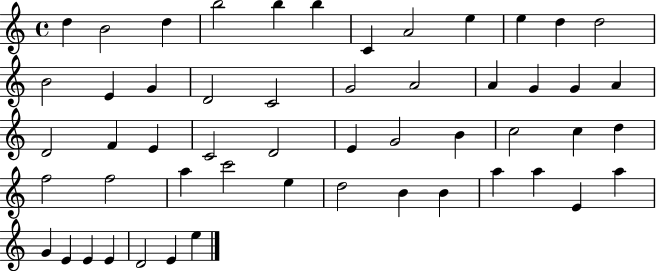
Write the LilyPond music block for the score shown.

{
  \clef treble
  \time 4/4
  \defaultTimeSignature
  \key c \major
  d''4 b'2 d''4 | b''2 b''4 b''4 | c'4 a'2 e''4 | e''4 d''4 d''2 | \break b'2 e'4 g'4 | d'2 c'2 | g'2 a'2 | a'4 g'4 g'4 a'4 | \break d'2 f'4 e'4 | c'2 d'2 | e'4 g'2 b'4 | c''2 c''4 d''4 | \break f''2 f''2 | a''4 c'''2 e''4 | d''2 b'4 b'4 | a''4 a''4 e'4 a''4 | \break g'4 e'4 e'4 e'4 | d'2 e'4 e''4 | \bar "|."
}